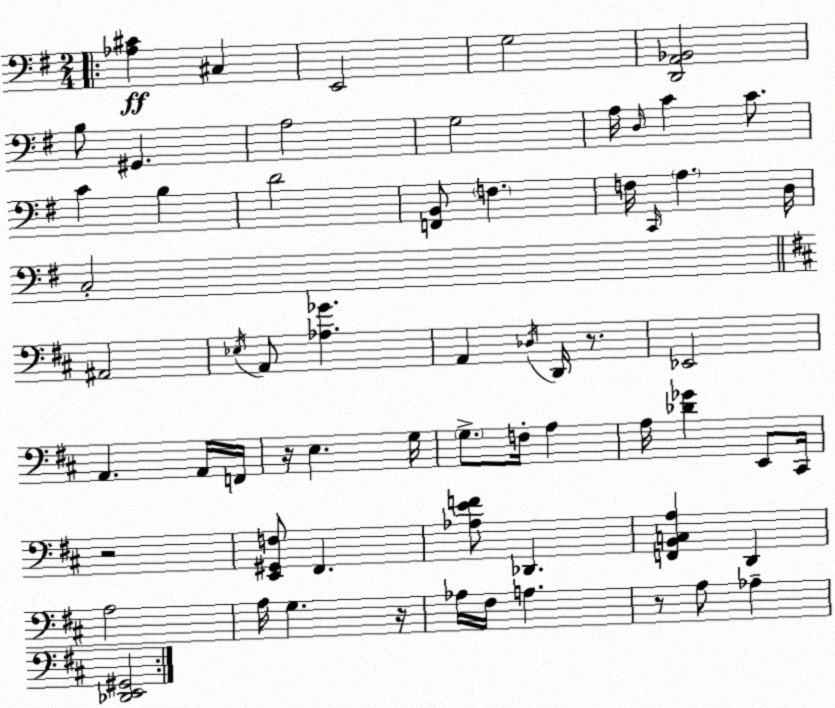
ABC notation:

X:1
T:
M:2/4
L:1/8
K:Em clef=bass
|: !ff![_A,^C]2 ^C,2 | E,,4 | G,4 | [D,,A,,_B,,]4 |
B, ^G,,3 | A,4 | G,4 | A,/2 {D,/2} C2 C3/2 |
C2 B,2 | D4 | [=F,,B,,] =F,3 | =F,/2 {C,,/2} A,3 D,/2 |
.C,4 ||
K:D clef=bass
^A,,4 | {/_E,/2} A,, [_A,_G]3 | A,,2 {/_D,/2} =D,,/2 z3/2 | _E,,4 |
A,,3 A,,/2 =F,,/2 | z/2 E,3 G,/2 | !accent!G,3/2 .=F,/2 A,2 | A,/2 [_D_G]2 E,, C,,/2 |
z4 | [E,,^G,,=F,] ^F,,3 | [_A,E=F] _D,,3 | [=F,,B,,=C,A,]2 D,,2 |
A,4 | A,/2 G,3 z/2 | _A,/2 F,/2 =A,3 | z A, !tenuto!_A,2 |
[_D,,E,,^G,,]4 :|